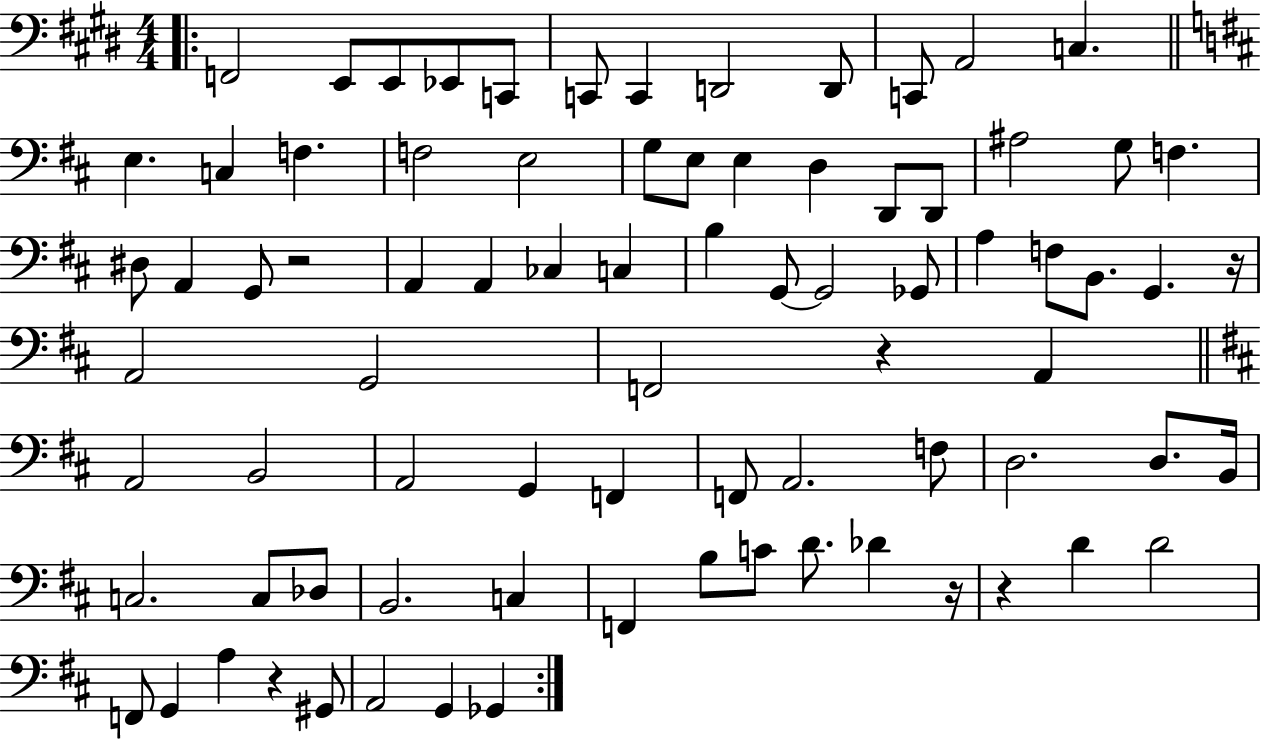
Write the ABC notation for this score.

X:1
T:
M:4/4
L:1/8
K:E clef=bass
|: =F,,4 E,, E,, _E,, =C,, | =C,, =C,,2 =D,,4 =D,, | =C,, A,,4 =C,3 ||
K:D clef=bass
E,3 =C,2 =F,3 | =F,4 E,4 | G, E, E,2 D,2 D,, D,, | ^A,4 G, =F,3 |
^D, A,,2 G,, z4 | A,,2 A,,2 _C,2 =C,2 | B,2 G,,- G,,4 _G,, | A,2 =F, B,,3/2 G,,3 z/2 |
A,,4 G,,4 | =F,,4 z2 A,,2 ||
K:Bm clef=bass
A,,4 B,,4 | A,,4 G,,2 =F,,2 | =F,, A,,6 =F, | D,6 D,3/2 B,,/2 |
=C,6 =C, _D, | B,,6 =C,2 | =F,,2 B, =C D3/2 _D2 z/2 | z2 D2 D4 |
=F,, G,,2 A,2 z2 ^G,, | A,,4 G,,2 _G,,2 :|